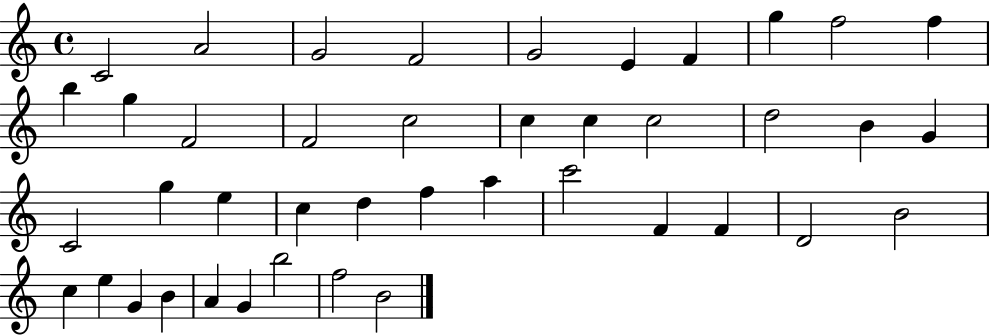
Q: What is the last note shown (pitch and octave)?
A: B4